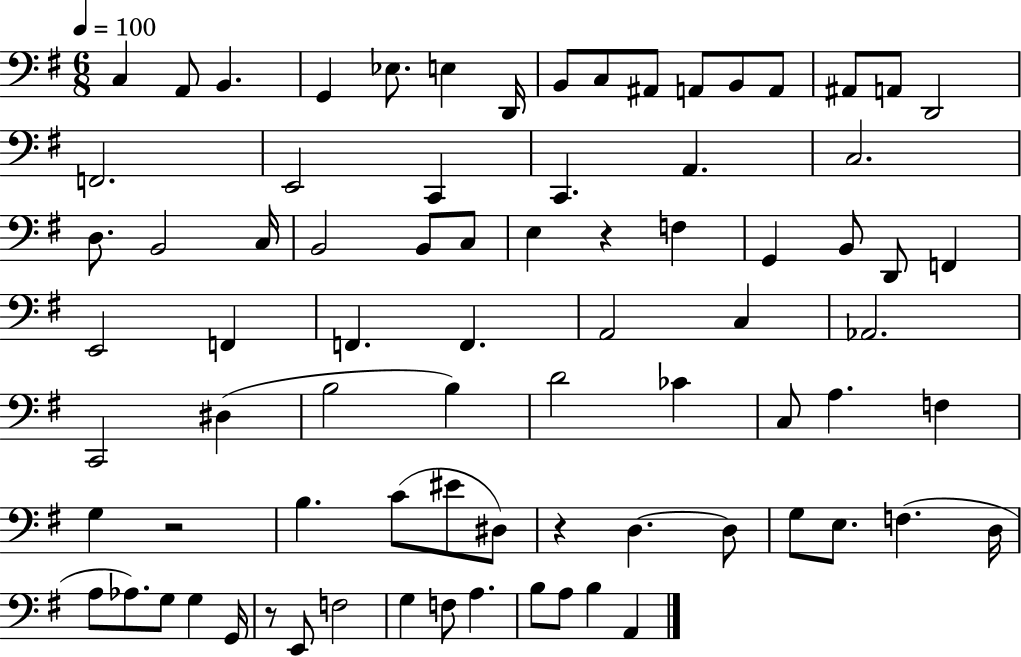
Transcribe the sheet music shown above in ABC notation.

X:1
T:
M:6/8
L:1/8
Q:1/4=100
K:G clef=bass
C,2 A,, B,,3 | G,,2 _E,3/2 =E,2 D,,/2 | B,, C, ^A,, =A,, B,, =A,, | ^A,, =A,, D,,4 |
=F,,6 | E,,4 C,,2 | C,,3 A,,3 | C,6 |
D,3/2 B,,4 C,/2 | B,,4 B,, C, | E,2 z2 =F,2 | G,,2 B,, D,, =F,,2 |
E,,4 =F,,2 | =F,,3 =F,,3 | A,,4 C,2 | _A,,6 |
C,,4 (^D,2 | B,4 B,2) | D4 _C2 | C, A,3 =F,2 |
G,2 z4 | B,3 (C ^E ^D,) | z2 D,3- D, | G, E,3/2 (=F,3 D,/2 |
A, _A,3/2) G, G,2 G,,/2 | z E,, =F,4 | G,2 =F, A,3 | B, A, B,2 A,,2 |]